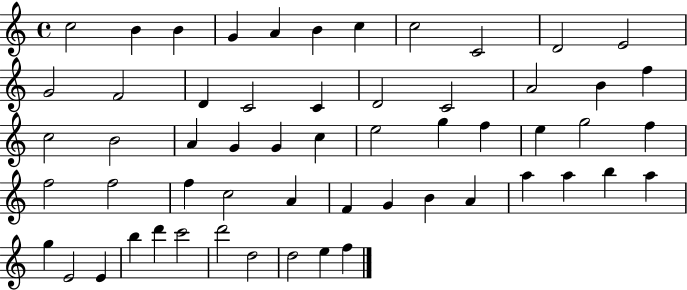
X:1
T:
M:C
L:1/8
K:C
c4 B2 B2 | G2 A2 B2 c2 | c4 C4 | D4 E4 |
G4 F4 | D2 C4 C2 | D4 C4 | A4 B2 f2 |
c4 B4 | A2 G2 G2 c2 | e4 g2 f2 | e2 g4 f2 |
f4 f4 | f2 c4 A2 | F2 G2 B2 A2 | a2 a2 b2 a2 |
g2 E4 E2 | b2 d'2 c'4 | d'4 d4 | d4 e2 f2 |]